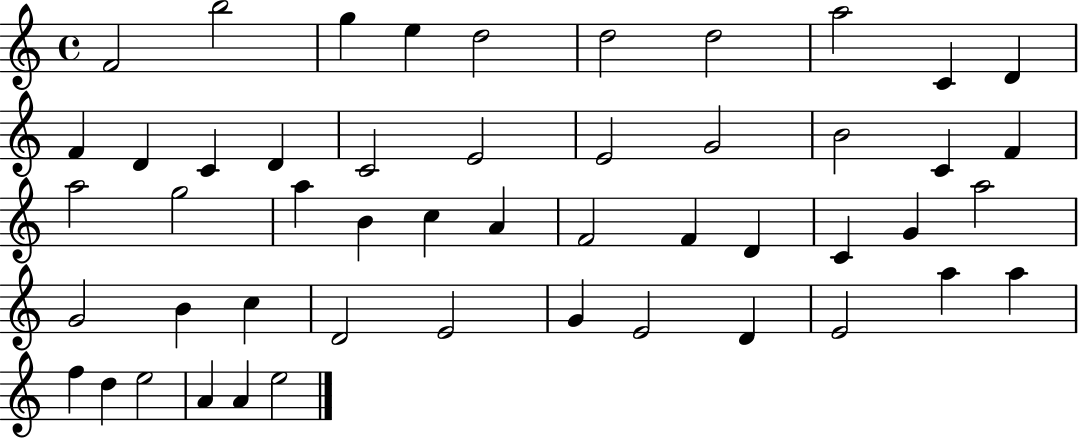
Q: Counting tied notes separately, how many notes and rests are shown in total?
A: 50